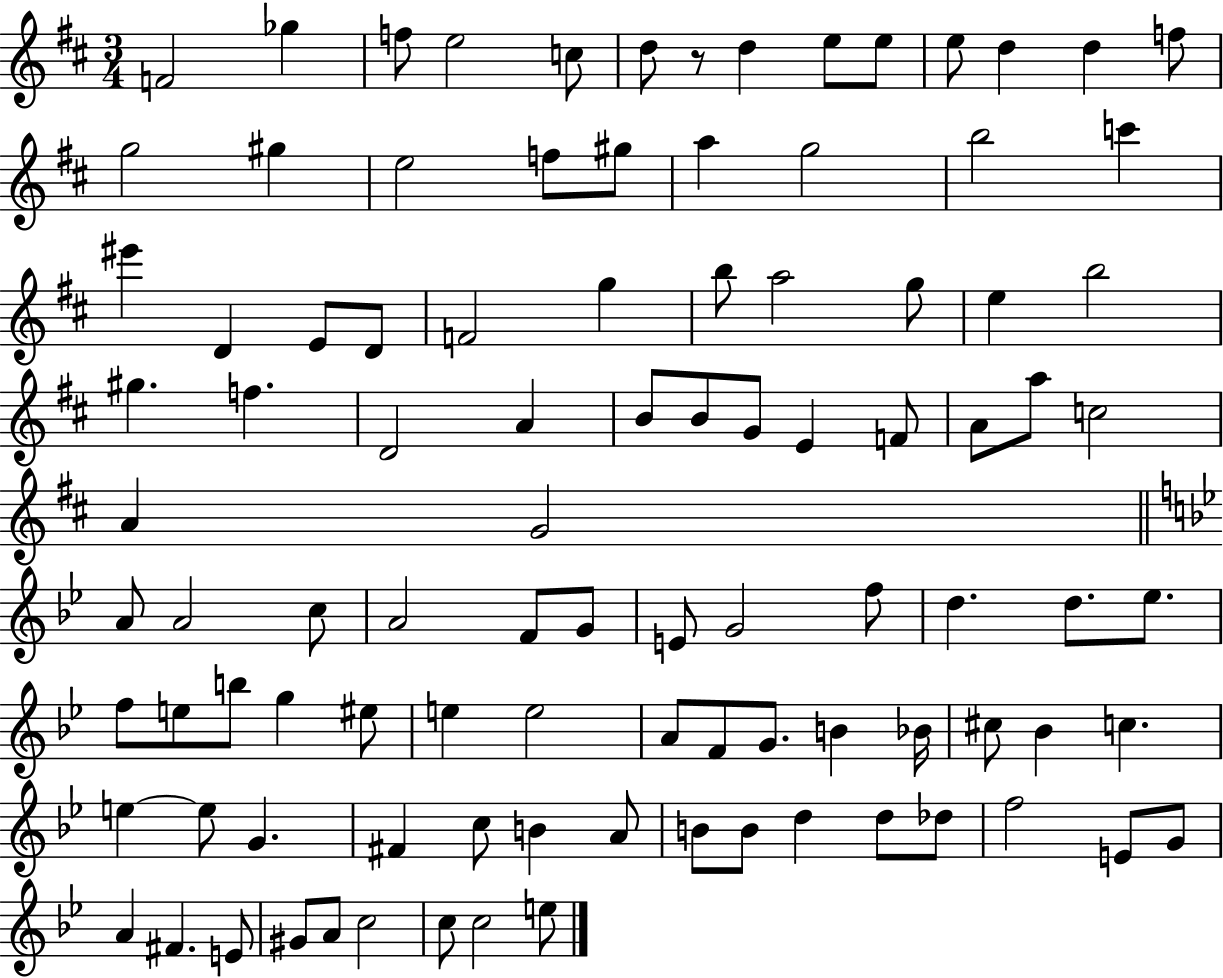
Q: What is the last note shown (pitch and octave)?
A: E5